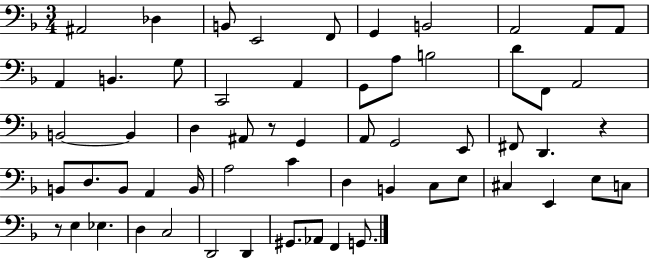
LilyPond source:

{
  \clef bass
  \numericTimeSignature
  \time 3/4
  \key f \major
  ais,2 des4 | b,8 e,2 f,8 | g,4 b,2 | a,2 a,8 a,8 | \break a,4 b,4. g8 | c,2 a,4 | g,8 a8 b2 | d'8 f,8 a,2 | \break b,2~ b,4 | d4 ais,8 r8 g,4 | a,8 g,2 e,8 | fis,8 d,4. r4 | \break b,8 d8. b,8 a,4 b,16 | a2 c'4 | d4 b,4 c8 e8 | cis4 e,4 e8 c8 | \break r8 e4 ees4. | d4 c2 | d,2 d,4 | gis,8. aes,8 f,4 g,8. | \break \bar "|."
}